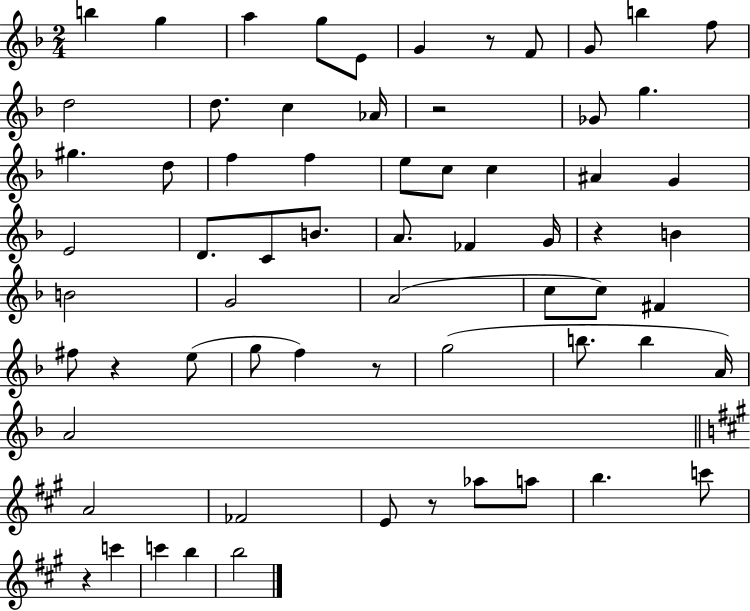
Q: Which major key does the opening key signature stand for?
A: F major